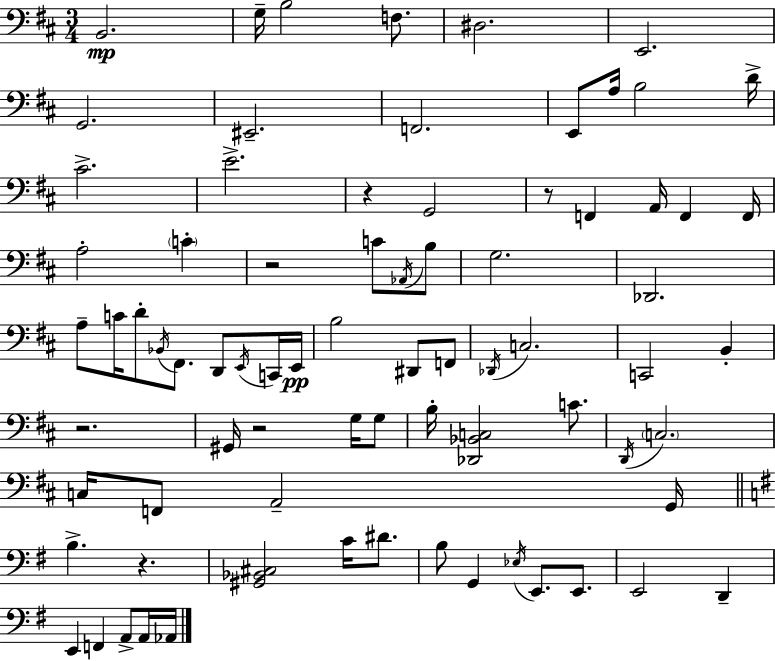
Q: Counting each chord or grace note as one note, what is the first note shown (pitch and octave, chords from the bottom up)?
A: B2